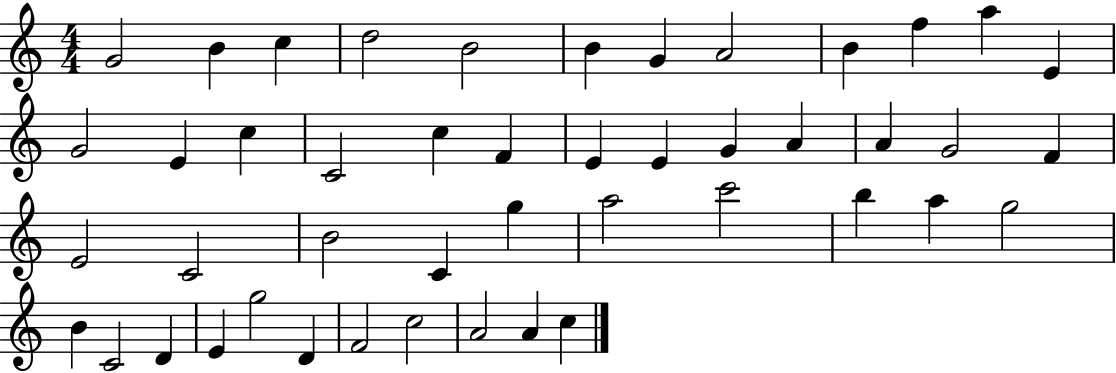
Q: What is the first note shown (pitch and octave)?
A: G4